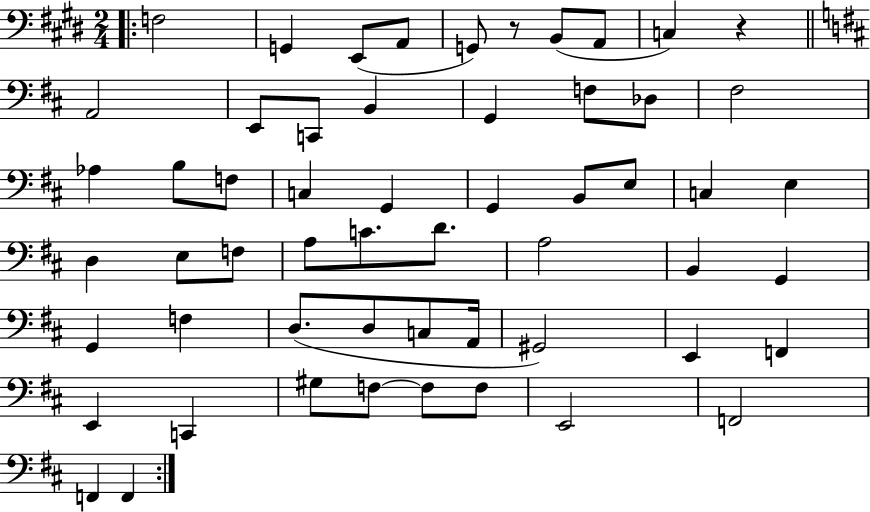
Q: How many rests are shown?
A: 2